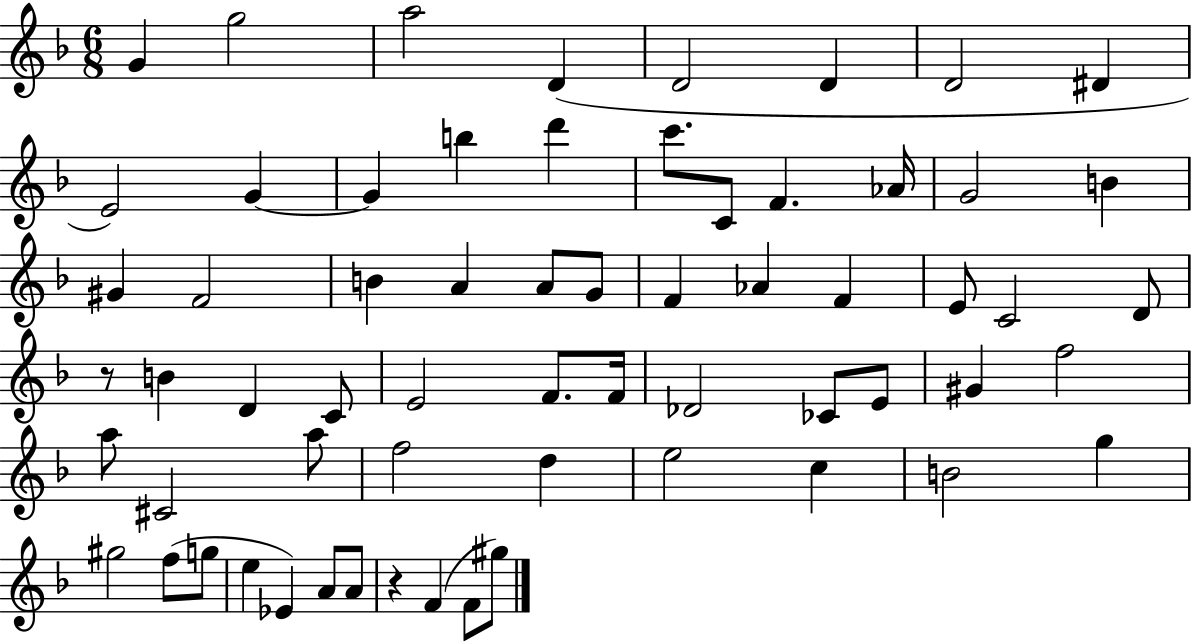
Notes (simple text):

G4/q G5/h A5/h D4/q D4/h D4/q D4/h D#4/q E4/h G4/q G4/q B5/q D6/q C6/e. C4/e F4/q. Ab4/s G4/h B4/q G#4/q F4/h B4/q A4/q A4/e G4/e F4/q Ab4/q F4/q E4/e C4/h D4/e R/e B4/q D4/q C4/e E4/h F4/e. F4/s Db4/h Cb4/e E4/e G#4/q F5/h A5/e C#4/h A5/e F5/h D5/q E5/h C5/q B4/h G5/q G#5/h F5/e G5/e E5/q Eb4/q A4/e A4/e R/q F4/q F4/e G#5/e